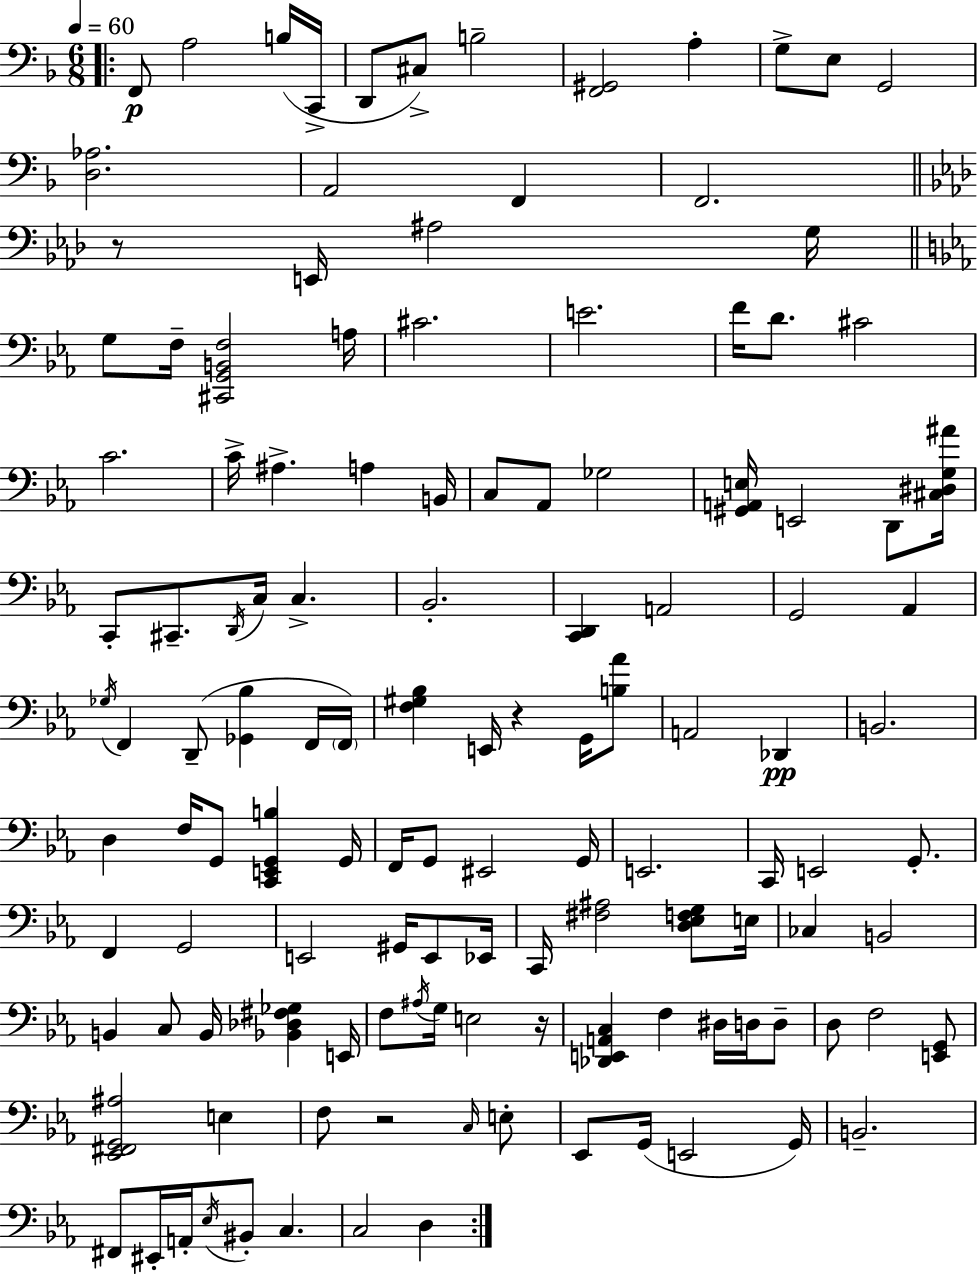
{
  \clef bass
  \numericTimeSignature
  \time 6/8
  \key f \major
  \tempo 4 = 60
  \repeat volta 2 { \bar ".|:" f,8\p a2 b16( c,16-> | d,8 cis8->) b2-- | <f, gis,>2 a4-. | g8-> e8 g,2 | \break <d aes>2. | a,2 f,4 | f,2. | \bar "||" \break \key f \minor r8 e,16 ais2 g16 | \bar "||" \break \key ees \major g8 f16-- <cis, g, b, f>2 a16 | cis'2. | e'2. | f'16 d'8. cis'2 | \break c'2. | c'16-> ais4.-> a4 b,16 | c8 aes,8 ges2 | <gis, a, e>16 e,2 d,8 <cis dis g ais'>16 | \break c,8-. cis,8.-- \acciaccatura { d,16 } c16 c4.-> | bes,2.-. | <c, d,>4 a,2 | g,2 aes,4 | \break \acciaccatura { ges16 } f,4 d,8--( <ges, bes>4 f,16 \parenthesize f,16) | <f gis bes>4 e,16 r4 g,16 <b aes'>8 | a,2 des,4\pp | b,2. | \break d4 f16 g,8 <c, e, g, b>4 g,16 | f,16 g,8 eis,2 g,16 | e,2. | c,16 e,2 g,8.-. | \break f,4 g,2 | e,2 gis,16 e,8 ees,16 | c,16 <fis ais>2 <d ees f g>8 e16 | ces4 b,2 | \break b,4 c8 b,16 <bes, des fis ges>4 e,16 | f8 \acciaccatura { ais16 } g16 e2 r16 | <des, e, a, c>4 f4 dis16 d16 d8-- | d8 f2 <e, g,>8 | \break <ees, fis, g, ais>2 e4 | f8 r2 \grace { c16 } e8-. | ees,8 g,16( e,2 g,16) | b,2.-- | \break fis,8 eis,16-. a,16-. \acciaccatura { ees16 } bis,8-. c4. | c2 d4 | }
}